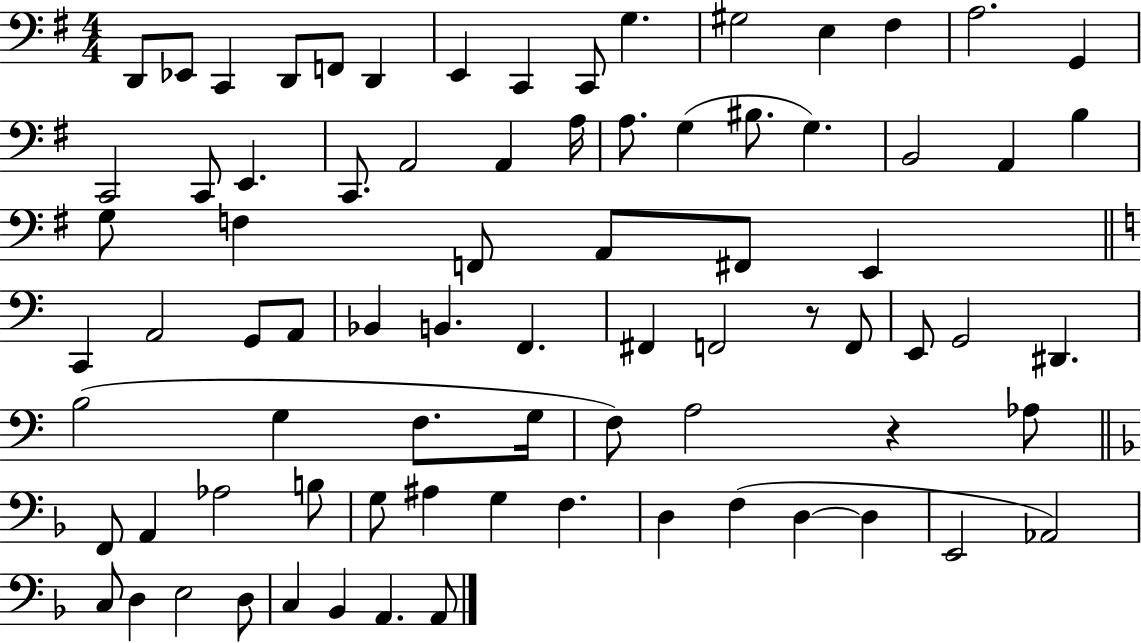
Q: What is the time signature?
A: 4/4